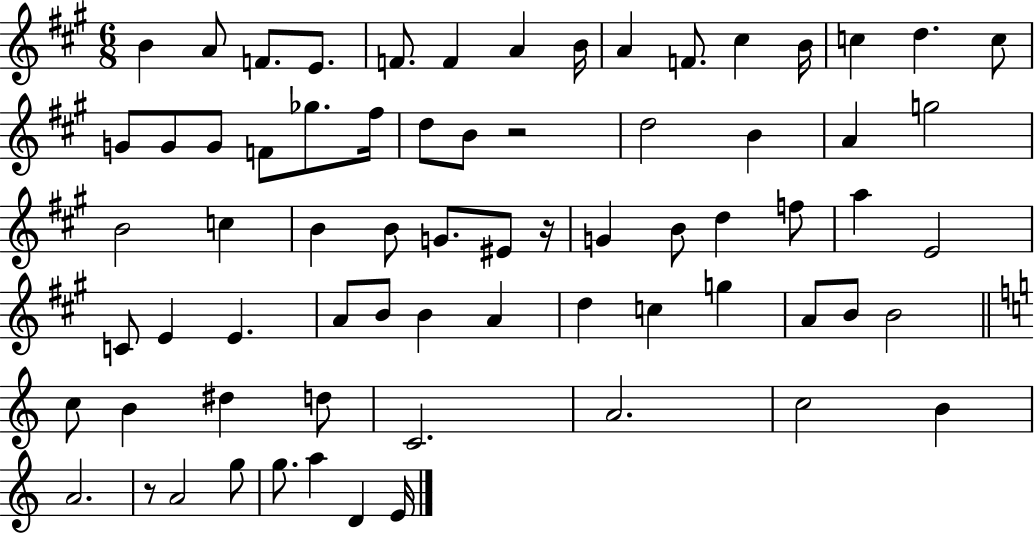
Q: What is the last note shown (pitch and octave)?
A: E4